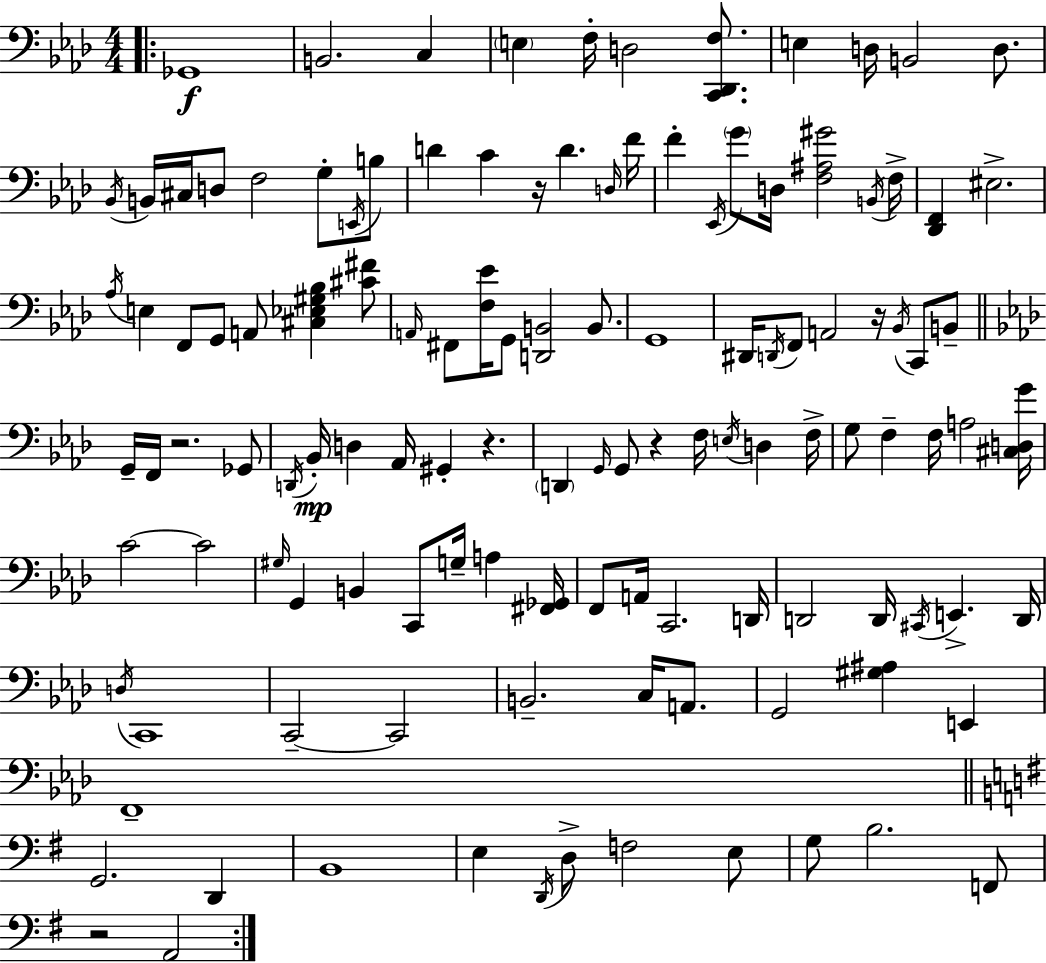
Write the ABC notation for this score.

X:1
T:
M:4/4
L:1/8
K:Fm clef=bass
|: !f!_G,,8 | =B,,6 C,2 | =E,2 .F,/2 =D,4 [C,,_D,,F,]3/2 | =E,2 =D,/2 =B,,4 =D,3/2 |
{/B,,/2} =B,,/2 ^C,/2 =D, F,4 .G, {/=E,,/2} =B, | =D2 C2 z/2 =D3 {=D,/2} F/2 | .F2 {/E,,/2} G =D,/2 [F,^A,^G]4 {/=B,,/2} !accent!F,/2 | [D,,F,,]2 !accent!^E,6 |
{/A,/2} =E,2 F,, G,, =A,, [^C,_E,^G,B,]2 [^C^F] | {=A,,/2} ^F,, [=F,E]/2 G,, [=D,,=B,,]4 =B,,3/2 | G,,8 | ^D,,/2 {/=D,,/2} F,, =A,,4 z/2 {/B,,/2} C,, !tenuto!=B,, ||
K:Fm clef=bass
!tenuto!G,,/2 F,,/2 z6 _G,, | {/=D,,/2} !mp!.B,,/2 =D,2 A,,/2 .^G,,2 z3 | =D,,2 {G,,/2} G,, z2 F,/2 {/=E,/2} =D,2 !accent!F,/2 | G, !tenuto!F,2 F,/2 =A,4 [^C,=D,G]/2 |
C4- C4 | {^G,/2} =G,,2 =B,,2 C,, !tenuto!=G,/2 =A,2 [^F,,_G,,]/2 | F,, =A,,/2 C,,6 =D,,/2 | =D,,4 =D,,/2 {/^C,,/2} !accent!=E,,3 =D,,/2 |
{/=D,/2} C,,8 | !tenuto!C,,4- C,,4 | !tenuto!=B,,6 C,/2 =A,,3/2 | G,,4 [^G,^A,]2 =E,,2 |
!tenuto!F,,8 ||
K:Em clef=bass
G,,6 D,,2 | B,,8 | E,2 {/D,,/2} !accent!D, =F,4 E, | G, B,6 =F,, |
z4 A,,4 :|